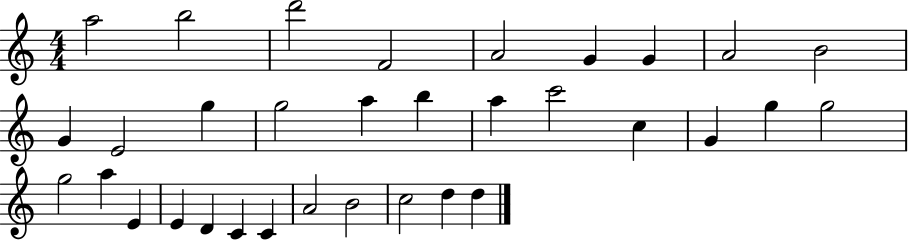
{
  \clef treble
  \numericTimeSignature
  \time 4/4
  \key c \major
  a''2 b''2 | d'''2 f'2 | a'2 g'4 g'4 | a'2 b'2 | \break g'4 e'2 g''4 | g''2 a''4 b''4 | a''4 c'''2 c''4 | g'4 g''4 g''2 | \break g''2 a''4 e'4 | e'4 d'4 c'4 c'4 | a'2 b'2 | c''2 d''4 d''4 | \break \bar "|."
}